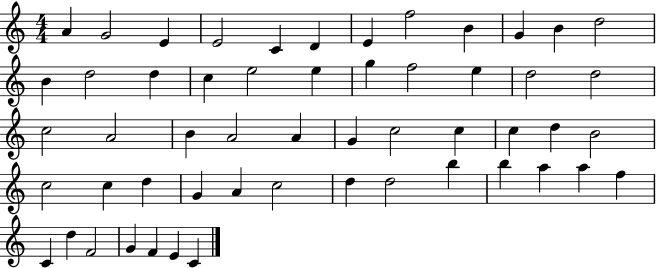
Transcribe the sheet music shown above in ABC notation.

X:1
T:
M:4/4
L:1/8
K:C
A2 G4 E2 | E4 C2 D2 | E2 f4 B2 | G2 B2 d4 |
B2 d4 d2 | c2 e4 e2 | g2 f4 e2 | d4 d4 |
c4 A4 | B2 A4 A2 | G2 c4 c2 | c2 d2 B4 |
c4 c2 d2 | G2 A2 c4 | d2 d4 b2 | b2 a2 a2 f2 |
C2 d2 F4 | G2 F2 E2 C2 |]